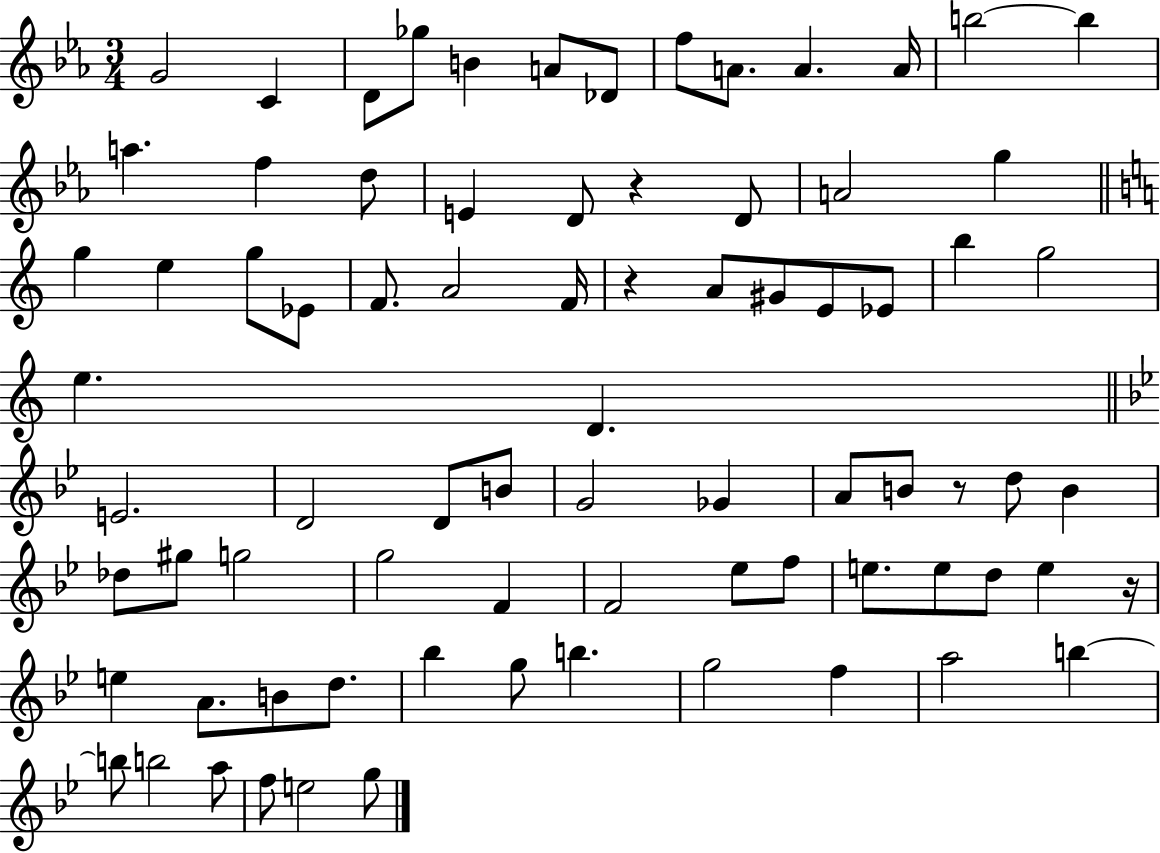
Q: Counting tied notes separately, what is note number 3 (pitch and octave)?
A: D4